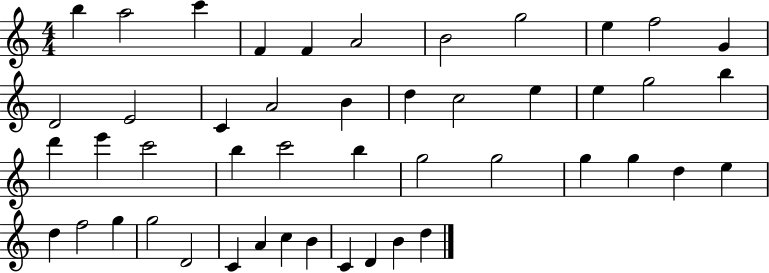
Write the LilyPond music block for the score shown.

{
  \clef treble
  \numericTimeSignature
  \time 4/4
  \key c \major
  b''4 a''2 c'''4 | f'4 f'4 a'2 | b'2 g''2 | e''4 f''2 g'4 | \break d'2 e'2 | c'4 a'2 b'4 | d''4 c''2 e''4 | e''4 g''2 b''4 | \break d'''4 e'''4 c'''2 | b''4 c'''2 b''4 | g''2 g''2 | g''4 g''4 d''4 e''4 | \break d''4 f''2 g''4 | g''2 d'2 | c'4 a'4 c''4 b'4 | c'4 d'4 b'4 d''4 | \break \bar "|."
}